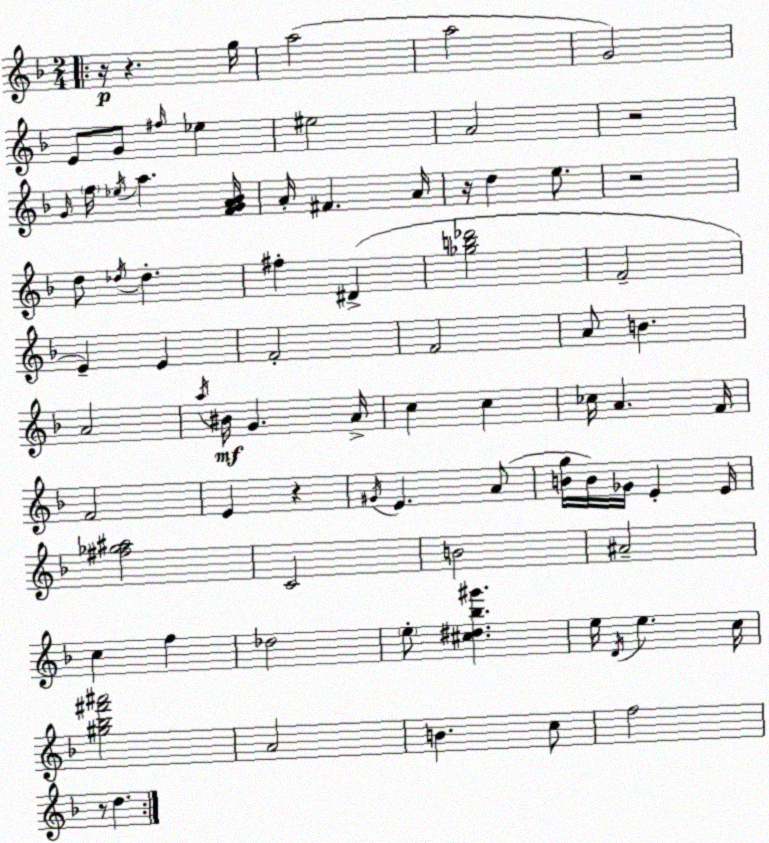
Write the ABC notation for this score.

X:1
T:
M:2/4
L:1/8
K:Dm
|: !p!z/2 z3 g/2 | (a4 | a4 | G4) |
E G {^f/2} _e2 | ^e4 | A4 | z4 |
{G/2} f/2 {/_e/2} a3 [FGAB]/2 | .A/2 ^F3 A/2 | z/2 d2 e3/2 | z4 |
d {/_d/2} ._d3 | .^f2 (!accent!^D2 | [_g=b_d']4 | !tenuto!F4 |
!tenuto!E2) E2 | .F4 | F4 | A =B3 |
A4 | {/a/2} !mf!^B/2 G3 !accent!A/2 | c2 c2 | _c/2 A3 F/2 |
F4 | E2 z2 | {/^G/2} E3 (A | [=Bg]/2 =B/2) _G/2 .E2 E/2 |
[^f_g^a]4 | C4 | =B4 | !tenuto!^A4 |
c2 f2 | _d4 | .e [^c^db^g']3 | e/2 {/D/2} e3 c/2 |
[^gb^f'^a']4 | A4 | =B3 c | f4 |
z d3 :|